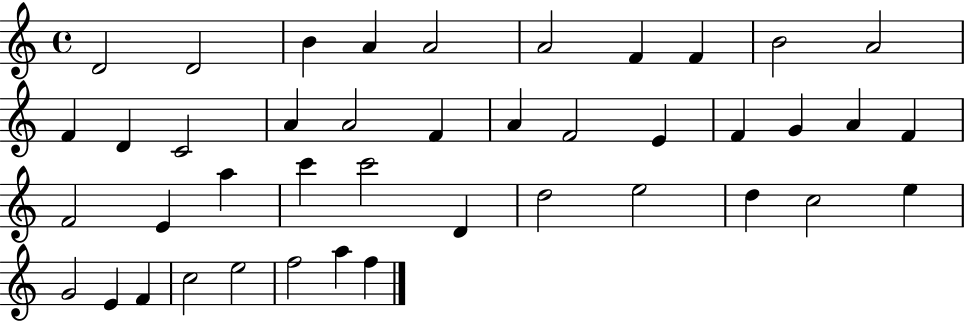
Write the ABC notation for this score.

X:1
T:
M:C
L:1/8
K:C
D4 D4 | B2 A2 A4 | A4 F2 F2 | B4 A4 |
F2 D2 C4 | A2 A4 F2 | A2 F4 E2 | F2 G2 A2 F2 |
F4 E2 a2 | c'2 c'4 D2 | d4 e4 | d2 c4 e2 |
G4 E2 F2 | c4 e4 | f4 a2 f2 |]